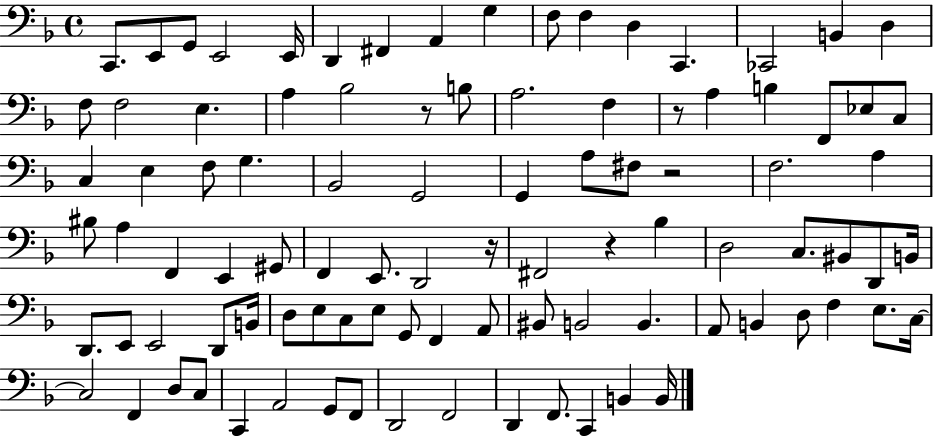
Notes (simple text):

C2/e. E2/e G2/e E2/h E2/s D2/q F#2/q A2/q G3/q F3/e F3/q D3/q C2/q. Cb2/h B2/q D3/q F3/e F3/h E3/q. A3/q Bb3/h R/e B3/e A3/h. F3/q R/e A3/q B3/q F2/e Eb3/e C3/e C3/q E3/q F3/e G3/q. Bb2/h G2/h G2/q A3/e F#3/e R/h F3/h. A3/q B#3/e A3/q F2/q E2/q G#2/e F2/q E2/e. D2/h R/s F#2/h R/q Bb3/q D3/h C3/e. B#2/e D2/e B2/s D2/e. E2/e E2/h D2/e B2/s D3/e E3/e C3/e E3/e G2/e F2/q A2/e B#2/e B2/h B2/q. A2/e B2/q D3/e F3/q E3/e. C3/s C3/h F2/q D3/e C3/e C2/q A2/h G2/e F2/e D2/h F2/h D2/q F2/e. C2/q B2/q B2/s